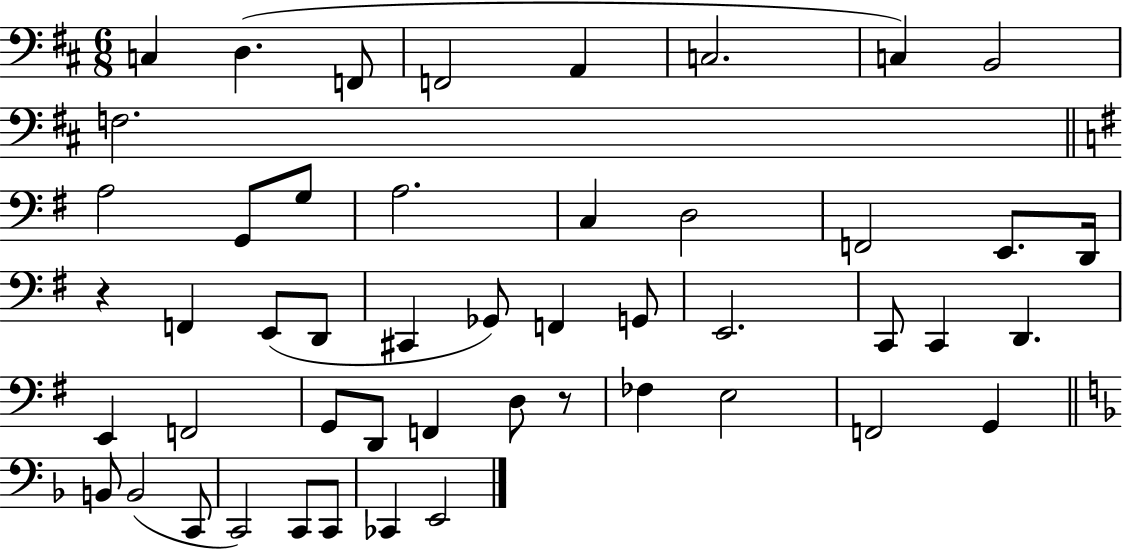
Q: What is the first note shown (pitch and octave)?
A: C3